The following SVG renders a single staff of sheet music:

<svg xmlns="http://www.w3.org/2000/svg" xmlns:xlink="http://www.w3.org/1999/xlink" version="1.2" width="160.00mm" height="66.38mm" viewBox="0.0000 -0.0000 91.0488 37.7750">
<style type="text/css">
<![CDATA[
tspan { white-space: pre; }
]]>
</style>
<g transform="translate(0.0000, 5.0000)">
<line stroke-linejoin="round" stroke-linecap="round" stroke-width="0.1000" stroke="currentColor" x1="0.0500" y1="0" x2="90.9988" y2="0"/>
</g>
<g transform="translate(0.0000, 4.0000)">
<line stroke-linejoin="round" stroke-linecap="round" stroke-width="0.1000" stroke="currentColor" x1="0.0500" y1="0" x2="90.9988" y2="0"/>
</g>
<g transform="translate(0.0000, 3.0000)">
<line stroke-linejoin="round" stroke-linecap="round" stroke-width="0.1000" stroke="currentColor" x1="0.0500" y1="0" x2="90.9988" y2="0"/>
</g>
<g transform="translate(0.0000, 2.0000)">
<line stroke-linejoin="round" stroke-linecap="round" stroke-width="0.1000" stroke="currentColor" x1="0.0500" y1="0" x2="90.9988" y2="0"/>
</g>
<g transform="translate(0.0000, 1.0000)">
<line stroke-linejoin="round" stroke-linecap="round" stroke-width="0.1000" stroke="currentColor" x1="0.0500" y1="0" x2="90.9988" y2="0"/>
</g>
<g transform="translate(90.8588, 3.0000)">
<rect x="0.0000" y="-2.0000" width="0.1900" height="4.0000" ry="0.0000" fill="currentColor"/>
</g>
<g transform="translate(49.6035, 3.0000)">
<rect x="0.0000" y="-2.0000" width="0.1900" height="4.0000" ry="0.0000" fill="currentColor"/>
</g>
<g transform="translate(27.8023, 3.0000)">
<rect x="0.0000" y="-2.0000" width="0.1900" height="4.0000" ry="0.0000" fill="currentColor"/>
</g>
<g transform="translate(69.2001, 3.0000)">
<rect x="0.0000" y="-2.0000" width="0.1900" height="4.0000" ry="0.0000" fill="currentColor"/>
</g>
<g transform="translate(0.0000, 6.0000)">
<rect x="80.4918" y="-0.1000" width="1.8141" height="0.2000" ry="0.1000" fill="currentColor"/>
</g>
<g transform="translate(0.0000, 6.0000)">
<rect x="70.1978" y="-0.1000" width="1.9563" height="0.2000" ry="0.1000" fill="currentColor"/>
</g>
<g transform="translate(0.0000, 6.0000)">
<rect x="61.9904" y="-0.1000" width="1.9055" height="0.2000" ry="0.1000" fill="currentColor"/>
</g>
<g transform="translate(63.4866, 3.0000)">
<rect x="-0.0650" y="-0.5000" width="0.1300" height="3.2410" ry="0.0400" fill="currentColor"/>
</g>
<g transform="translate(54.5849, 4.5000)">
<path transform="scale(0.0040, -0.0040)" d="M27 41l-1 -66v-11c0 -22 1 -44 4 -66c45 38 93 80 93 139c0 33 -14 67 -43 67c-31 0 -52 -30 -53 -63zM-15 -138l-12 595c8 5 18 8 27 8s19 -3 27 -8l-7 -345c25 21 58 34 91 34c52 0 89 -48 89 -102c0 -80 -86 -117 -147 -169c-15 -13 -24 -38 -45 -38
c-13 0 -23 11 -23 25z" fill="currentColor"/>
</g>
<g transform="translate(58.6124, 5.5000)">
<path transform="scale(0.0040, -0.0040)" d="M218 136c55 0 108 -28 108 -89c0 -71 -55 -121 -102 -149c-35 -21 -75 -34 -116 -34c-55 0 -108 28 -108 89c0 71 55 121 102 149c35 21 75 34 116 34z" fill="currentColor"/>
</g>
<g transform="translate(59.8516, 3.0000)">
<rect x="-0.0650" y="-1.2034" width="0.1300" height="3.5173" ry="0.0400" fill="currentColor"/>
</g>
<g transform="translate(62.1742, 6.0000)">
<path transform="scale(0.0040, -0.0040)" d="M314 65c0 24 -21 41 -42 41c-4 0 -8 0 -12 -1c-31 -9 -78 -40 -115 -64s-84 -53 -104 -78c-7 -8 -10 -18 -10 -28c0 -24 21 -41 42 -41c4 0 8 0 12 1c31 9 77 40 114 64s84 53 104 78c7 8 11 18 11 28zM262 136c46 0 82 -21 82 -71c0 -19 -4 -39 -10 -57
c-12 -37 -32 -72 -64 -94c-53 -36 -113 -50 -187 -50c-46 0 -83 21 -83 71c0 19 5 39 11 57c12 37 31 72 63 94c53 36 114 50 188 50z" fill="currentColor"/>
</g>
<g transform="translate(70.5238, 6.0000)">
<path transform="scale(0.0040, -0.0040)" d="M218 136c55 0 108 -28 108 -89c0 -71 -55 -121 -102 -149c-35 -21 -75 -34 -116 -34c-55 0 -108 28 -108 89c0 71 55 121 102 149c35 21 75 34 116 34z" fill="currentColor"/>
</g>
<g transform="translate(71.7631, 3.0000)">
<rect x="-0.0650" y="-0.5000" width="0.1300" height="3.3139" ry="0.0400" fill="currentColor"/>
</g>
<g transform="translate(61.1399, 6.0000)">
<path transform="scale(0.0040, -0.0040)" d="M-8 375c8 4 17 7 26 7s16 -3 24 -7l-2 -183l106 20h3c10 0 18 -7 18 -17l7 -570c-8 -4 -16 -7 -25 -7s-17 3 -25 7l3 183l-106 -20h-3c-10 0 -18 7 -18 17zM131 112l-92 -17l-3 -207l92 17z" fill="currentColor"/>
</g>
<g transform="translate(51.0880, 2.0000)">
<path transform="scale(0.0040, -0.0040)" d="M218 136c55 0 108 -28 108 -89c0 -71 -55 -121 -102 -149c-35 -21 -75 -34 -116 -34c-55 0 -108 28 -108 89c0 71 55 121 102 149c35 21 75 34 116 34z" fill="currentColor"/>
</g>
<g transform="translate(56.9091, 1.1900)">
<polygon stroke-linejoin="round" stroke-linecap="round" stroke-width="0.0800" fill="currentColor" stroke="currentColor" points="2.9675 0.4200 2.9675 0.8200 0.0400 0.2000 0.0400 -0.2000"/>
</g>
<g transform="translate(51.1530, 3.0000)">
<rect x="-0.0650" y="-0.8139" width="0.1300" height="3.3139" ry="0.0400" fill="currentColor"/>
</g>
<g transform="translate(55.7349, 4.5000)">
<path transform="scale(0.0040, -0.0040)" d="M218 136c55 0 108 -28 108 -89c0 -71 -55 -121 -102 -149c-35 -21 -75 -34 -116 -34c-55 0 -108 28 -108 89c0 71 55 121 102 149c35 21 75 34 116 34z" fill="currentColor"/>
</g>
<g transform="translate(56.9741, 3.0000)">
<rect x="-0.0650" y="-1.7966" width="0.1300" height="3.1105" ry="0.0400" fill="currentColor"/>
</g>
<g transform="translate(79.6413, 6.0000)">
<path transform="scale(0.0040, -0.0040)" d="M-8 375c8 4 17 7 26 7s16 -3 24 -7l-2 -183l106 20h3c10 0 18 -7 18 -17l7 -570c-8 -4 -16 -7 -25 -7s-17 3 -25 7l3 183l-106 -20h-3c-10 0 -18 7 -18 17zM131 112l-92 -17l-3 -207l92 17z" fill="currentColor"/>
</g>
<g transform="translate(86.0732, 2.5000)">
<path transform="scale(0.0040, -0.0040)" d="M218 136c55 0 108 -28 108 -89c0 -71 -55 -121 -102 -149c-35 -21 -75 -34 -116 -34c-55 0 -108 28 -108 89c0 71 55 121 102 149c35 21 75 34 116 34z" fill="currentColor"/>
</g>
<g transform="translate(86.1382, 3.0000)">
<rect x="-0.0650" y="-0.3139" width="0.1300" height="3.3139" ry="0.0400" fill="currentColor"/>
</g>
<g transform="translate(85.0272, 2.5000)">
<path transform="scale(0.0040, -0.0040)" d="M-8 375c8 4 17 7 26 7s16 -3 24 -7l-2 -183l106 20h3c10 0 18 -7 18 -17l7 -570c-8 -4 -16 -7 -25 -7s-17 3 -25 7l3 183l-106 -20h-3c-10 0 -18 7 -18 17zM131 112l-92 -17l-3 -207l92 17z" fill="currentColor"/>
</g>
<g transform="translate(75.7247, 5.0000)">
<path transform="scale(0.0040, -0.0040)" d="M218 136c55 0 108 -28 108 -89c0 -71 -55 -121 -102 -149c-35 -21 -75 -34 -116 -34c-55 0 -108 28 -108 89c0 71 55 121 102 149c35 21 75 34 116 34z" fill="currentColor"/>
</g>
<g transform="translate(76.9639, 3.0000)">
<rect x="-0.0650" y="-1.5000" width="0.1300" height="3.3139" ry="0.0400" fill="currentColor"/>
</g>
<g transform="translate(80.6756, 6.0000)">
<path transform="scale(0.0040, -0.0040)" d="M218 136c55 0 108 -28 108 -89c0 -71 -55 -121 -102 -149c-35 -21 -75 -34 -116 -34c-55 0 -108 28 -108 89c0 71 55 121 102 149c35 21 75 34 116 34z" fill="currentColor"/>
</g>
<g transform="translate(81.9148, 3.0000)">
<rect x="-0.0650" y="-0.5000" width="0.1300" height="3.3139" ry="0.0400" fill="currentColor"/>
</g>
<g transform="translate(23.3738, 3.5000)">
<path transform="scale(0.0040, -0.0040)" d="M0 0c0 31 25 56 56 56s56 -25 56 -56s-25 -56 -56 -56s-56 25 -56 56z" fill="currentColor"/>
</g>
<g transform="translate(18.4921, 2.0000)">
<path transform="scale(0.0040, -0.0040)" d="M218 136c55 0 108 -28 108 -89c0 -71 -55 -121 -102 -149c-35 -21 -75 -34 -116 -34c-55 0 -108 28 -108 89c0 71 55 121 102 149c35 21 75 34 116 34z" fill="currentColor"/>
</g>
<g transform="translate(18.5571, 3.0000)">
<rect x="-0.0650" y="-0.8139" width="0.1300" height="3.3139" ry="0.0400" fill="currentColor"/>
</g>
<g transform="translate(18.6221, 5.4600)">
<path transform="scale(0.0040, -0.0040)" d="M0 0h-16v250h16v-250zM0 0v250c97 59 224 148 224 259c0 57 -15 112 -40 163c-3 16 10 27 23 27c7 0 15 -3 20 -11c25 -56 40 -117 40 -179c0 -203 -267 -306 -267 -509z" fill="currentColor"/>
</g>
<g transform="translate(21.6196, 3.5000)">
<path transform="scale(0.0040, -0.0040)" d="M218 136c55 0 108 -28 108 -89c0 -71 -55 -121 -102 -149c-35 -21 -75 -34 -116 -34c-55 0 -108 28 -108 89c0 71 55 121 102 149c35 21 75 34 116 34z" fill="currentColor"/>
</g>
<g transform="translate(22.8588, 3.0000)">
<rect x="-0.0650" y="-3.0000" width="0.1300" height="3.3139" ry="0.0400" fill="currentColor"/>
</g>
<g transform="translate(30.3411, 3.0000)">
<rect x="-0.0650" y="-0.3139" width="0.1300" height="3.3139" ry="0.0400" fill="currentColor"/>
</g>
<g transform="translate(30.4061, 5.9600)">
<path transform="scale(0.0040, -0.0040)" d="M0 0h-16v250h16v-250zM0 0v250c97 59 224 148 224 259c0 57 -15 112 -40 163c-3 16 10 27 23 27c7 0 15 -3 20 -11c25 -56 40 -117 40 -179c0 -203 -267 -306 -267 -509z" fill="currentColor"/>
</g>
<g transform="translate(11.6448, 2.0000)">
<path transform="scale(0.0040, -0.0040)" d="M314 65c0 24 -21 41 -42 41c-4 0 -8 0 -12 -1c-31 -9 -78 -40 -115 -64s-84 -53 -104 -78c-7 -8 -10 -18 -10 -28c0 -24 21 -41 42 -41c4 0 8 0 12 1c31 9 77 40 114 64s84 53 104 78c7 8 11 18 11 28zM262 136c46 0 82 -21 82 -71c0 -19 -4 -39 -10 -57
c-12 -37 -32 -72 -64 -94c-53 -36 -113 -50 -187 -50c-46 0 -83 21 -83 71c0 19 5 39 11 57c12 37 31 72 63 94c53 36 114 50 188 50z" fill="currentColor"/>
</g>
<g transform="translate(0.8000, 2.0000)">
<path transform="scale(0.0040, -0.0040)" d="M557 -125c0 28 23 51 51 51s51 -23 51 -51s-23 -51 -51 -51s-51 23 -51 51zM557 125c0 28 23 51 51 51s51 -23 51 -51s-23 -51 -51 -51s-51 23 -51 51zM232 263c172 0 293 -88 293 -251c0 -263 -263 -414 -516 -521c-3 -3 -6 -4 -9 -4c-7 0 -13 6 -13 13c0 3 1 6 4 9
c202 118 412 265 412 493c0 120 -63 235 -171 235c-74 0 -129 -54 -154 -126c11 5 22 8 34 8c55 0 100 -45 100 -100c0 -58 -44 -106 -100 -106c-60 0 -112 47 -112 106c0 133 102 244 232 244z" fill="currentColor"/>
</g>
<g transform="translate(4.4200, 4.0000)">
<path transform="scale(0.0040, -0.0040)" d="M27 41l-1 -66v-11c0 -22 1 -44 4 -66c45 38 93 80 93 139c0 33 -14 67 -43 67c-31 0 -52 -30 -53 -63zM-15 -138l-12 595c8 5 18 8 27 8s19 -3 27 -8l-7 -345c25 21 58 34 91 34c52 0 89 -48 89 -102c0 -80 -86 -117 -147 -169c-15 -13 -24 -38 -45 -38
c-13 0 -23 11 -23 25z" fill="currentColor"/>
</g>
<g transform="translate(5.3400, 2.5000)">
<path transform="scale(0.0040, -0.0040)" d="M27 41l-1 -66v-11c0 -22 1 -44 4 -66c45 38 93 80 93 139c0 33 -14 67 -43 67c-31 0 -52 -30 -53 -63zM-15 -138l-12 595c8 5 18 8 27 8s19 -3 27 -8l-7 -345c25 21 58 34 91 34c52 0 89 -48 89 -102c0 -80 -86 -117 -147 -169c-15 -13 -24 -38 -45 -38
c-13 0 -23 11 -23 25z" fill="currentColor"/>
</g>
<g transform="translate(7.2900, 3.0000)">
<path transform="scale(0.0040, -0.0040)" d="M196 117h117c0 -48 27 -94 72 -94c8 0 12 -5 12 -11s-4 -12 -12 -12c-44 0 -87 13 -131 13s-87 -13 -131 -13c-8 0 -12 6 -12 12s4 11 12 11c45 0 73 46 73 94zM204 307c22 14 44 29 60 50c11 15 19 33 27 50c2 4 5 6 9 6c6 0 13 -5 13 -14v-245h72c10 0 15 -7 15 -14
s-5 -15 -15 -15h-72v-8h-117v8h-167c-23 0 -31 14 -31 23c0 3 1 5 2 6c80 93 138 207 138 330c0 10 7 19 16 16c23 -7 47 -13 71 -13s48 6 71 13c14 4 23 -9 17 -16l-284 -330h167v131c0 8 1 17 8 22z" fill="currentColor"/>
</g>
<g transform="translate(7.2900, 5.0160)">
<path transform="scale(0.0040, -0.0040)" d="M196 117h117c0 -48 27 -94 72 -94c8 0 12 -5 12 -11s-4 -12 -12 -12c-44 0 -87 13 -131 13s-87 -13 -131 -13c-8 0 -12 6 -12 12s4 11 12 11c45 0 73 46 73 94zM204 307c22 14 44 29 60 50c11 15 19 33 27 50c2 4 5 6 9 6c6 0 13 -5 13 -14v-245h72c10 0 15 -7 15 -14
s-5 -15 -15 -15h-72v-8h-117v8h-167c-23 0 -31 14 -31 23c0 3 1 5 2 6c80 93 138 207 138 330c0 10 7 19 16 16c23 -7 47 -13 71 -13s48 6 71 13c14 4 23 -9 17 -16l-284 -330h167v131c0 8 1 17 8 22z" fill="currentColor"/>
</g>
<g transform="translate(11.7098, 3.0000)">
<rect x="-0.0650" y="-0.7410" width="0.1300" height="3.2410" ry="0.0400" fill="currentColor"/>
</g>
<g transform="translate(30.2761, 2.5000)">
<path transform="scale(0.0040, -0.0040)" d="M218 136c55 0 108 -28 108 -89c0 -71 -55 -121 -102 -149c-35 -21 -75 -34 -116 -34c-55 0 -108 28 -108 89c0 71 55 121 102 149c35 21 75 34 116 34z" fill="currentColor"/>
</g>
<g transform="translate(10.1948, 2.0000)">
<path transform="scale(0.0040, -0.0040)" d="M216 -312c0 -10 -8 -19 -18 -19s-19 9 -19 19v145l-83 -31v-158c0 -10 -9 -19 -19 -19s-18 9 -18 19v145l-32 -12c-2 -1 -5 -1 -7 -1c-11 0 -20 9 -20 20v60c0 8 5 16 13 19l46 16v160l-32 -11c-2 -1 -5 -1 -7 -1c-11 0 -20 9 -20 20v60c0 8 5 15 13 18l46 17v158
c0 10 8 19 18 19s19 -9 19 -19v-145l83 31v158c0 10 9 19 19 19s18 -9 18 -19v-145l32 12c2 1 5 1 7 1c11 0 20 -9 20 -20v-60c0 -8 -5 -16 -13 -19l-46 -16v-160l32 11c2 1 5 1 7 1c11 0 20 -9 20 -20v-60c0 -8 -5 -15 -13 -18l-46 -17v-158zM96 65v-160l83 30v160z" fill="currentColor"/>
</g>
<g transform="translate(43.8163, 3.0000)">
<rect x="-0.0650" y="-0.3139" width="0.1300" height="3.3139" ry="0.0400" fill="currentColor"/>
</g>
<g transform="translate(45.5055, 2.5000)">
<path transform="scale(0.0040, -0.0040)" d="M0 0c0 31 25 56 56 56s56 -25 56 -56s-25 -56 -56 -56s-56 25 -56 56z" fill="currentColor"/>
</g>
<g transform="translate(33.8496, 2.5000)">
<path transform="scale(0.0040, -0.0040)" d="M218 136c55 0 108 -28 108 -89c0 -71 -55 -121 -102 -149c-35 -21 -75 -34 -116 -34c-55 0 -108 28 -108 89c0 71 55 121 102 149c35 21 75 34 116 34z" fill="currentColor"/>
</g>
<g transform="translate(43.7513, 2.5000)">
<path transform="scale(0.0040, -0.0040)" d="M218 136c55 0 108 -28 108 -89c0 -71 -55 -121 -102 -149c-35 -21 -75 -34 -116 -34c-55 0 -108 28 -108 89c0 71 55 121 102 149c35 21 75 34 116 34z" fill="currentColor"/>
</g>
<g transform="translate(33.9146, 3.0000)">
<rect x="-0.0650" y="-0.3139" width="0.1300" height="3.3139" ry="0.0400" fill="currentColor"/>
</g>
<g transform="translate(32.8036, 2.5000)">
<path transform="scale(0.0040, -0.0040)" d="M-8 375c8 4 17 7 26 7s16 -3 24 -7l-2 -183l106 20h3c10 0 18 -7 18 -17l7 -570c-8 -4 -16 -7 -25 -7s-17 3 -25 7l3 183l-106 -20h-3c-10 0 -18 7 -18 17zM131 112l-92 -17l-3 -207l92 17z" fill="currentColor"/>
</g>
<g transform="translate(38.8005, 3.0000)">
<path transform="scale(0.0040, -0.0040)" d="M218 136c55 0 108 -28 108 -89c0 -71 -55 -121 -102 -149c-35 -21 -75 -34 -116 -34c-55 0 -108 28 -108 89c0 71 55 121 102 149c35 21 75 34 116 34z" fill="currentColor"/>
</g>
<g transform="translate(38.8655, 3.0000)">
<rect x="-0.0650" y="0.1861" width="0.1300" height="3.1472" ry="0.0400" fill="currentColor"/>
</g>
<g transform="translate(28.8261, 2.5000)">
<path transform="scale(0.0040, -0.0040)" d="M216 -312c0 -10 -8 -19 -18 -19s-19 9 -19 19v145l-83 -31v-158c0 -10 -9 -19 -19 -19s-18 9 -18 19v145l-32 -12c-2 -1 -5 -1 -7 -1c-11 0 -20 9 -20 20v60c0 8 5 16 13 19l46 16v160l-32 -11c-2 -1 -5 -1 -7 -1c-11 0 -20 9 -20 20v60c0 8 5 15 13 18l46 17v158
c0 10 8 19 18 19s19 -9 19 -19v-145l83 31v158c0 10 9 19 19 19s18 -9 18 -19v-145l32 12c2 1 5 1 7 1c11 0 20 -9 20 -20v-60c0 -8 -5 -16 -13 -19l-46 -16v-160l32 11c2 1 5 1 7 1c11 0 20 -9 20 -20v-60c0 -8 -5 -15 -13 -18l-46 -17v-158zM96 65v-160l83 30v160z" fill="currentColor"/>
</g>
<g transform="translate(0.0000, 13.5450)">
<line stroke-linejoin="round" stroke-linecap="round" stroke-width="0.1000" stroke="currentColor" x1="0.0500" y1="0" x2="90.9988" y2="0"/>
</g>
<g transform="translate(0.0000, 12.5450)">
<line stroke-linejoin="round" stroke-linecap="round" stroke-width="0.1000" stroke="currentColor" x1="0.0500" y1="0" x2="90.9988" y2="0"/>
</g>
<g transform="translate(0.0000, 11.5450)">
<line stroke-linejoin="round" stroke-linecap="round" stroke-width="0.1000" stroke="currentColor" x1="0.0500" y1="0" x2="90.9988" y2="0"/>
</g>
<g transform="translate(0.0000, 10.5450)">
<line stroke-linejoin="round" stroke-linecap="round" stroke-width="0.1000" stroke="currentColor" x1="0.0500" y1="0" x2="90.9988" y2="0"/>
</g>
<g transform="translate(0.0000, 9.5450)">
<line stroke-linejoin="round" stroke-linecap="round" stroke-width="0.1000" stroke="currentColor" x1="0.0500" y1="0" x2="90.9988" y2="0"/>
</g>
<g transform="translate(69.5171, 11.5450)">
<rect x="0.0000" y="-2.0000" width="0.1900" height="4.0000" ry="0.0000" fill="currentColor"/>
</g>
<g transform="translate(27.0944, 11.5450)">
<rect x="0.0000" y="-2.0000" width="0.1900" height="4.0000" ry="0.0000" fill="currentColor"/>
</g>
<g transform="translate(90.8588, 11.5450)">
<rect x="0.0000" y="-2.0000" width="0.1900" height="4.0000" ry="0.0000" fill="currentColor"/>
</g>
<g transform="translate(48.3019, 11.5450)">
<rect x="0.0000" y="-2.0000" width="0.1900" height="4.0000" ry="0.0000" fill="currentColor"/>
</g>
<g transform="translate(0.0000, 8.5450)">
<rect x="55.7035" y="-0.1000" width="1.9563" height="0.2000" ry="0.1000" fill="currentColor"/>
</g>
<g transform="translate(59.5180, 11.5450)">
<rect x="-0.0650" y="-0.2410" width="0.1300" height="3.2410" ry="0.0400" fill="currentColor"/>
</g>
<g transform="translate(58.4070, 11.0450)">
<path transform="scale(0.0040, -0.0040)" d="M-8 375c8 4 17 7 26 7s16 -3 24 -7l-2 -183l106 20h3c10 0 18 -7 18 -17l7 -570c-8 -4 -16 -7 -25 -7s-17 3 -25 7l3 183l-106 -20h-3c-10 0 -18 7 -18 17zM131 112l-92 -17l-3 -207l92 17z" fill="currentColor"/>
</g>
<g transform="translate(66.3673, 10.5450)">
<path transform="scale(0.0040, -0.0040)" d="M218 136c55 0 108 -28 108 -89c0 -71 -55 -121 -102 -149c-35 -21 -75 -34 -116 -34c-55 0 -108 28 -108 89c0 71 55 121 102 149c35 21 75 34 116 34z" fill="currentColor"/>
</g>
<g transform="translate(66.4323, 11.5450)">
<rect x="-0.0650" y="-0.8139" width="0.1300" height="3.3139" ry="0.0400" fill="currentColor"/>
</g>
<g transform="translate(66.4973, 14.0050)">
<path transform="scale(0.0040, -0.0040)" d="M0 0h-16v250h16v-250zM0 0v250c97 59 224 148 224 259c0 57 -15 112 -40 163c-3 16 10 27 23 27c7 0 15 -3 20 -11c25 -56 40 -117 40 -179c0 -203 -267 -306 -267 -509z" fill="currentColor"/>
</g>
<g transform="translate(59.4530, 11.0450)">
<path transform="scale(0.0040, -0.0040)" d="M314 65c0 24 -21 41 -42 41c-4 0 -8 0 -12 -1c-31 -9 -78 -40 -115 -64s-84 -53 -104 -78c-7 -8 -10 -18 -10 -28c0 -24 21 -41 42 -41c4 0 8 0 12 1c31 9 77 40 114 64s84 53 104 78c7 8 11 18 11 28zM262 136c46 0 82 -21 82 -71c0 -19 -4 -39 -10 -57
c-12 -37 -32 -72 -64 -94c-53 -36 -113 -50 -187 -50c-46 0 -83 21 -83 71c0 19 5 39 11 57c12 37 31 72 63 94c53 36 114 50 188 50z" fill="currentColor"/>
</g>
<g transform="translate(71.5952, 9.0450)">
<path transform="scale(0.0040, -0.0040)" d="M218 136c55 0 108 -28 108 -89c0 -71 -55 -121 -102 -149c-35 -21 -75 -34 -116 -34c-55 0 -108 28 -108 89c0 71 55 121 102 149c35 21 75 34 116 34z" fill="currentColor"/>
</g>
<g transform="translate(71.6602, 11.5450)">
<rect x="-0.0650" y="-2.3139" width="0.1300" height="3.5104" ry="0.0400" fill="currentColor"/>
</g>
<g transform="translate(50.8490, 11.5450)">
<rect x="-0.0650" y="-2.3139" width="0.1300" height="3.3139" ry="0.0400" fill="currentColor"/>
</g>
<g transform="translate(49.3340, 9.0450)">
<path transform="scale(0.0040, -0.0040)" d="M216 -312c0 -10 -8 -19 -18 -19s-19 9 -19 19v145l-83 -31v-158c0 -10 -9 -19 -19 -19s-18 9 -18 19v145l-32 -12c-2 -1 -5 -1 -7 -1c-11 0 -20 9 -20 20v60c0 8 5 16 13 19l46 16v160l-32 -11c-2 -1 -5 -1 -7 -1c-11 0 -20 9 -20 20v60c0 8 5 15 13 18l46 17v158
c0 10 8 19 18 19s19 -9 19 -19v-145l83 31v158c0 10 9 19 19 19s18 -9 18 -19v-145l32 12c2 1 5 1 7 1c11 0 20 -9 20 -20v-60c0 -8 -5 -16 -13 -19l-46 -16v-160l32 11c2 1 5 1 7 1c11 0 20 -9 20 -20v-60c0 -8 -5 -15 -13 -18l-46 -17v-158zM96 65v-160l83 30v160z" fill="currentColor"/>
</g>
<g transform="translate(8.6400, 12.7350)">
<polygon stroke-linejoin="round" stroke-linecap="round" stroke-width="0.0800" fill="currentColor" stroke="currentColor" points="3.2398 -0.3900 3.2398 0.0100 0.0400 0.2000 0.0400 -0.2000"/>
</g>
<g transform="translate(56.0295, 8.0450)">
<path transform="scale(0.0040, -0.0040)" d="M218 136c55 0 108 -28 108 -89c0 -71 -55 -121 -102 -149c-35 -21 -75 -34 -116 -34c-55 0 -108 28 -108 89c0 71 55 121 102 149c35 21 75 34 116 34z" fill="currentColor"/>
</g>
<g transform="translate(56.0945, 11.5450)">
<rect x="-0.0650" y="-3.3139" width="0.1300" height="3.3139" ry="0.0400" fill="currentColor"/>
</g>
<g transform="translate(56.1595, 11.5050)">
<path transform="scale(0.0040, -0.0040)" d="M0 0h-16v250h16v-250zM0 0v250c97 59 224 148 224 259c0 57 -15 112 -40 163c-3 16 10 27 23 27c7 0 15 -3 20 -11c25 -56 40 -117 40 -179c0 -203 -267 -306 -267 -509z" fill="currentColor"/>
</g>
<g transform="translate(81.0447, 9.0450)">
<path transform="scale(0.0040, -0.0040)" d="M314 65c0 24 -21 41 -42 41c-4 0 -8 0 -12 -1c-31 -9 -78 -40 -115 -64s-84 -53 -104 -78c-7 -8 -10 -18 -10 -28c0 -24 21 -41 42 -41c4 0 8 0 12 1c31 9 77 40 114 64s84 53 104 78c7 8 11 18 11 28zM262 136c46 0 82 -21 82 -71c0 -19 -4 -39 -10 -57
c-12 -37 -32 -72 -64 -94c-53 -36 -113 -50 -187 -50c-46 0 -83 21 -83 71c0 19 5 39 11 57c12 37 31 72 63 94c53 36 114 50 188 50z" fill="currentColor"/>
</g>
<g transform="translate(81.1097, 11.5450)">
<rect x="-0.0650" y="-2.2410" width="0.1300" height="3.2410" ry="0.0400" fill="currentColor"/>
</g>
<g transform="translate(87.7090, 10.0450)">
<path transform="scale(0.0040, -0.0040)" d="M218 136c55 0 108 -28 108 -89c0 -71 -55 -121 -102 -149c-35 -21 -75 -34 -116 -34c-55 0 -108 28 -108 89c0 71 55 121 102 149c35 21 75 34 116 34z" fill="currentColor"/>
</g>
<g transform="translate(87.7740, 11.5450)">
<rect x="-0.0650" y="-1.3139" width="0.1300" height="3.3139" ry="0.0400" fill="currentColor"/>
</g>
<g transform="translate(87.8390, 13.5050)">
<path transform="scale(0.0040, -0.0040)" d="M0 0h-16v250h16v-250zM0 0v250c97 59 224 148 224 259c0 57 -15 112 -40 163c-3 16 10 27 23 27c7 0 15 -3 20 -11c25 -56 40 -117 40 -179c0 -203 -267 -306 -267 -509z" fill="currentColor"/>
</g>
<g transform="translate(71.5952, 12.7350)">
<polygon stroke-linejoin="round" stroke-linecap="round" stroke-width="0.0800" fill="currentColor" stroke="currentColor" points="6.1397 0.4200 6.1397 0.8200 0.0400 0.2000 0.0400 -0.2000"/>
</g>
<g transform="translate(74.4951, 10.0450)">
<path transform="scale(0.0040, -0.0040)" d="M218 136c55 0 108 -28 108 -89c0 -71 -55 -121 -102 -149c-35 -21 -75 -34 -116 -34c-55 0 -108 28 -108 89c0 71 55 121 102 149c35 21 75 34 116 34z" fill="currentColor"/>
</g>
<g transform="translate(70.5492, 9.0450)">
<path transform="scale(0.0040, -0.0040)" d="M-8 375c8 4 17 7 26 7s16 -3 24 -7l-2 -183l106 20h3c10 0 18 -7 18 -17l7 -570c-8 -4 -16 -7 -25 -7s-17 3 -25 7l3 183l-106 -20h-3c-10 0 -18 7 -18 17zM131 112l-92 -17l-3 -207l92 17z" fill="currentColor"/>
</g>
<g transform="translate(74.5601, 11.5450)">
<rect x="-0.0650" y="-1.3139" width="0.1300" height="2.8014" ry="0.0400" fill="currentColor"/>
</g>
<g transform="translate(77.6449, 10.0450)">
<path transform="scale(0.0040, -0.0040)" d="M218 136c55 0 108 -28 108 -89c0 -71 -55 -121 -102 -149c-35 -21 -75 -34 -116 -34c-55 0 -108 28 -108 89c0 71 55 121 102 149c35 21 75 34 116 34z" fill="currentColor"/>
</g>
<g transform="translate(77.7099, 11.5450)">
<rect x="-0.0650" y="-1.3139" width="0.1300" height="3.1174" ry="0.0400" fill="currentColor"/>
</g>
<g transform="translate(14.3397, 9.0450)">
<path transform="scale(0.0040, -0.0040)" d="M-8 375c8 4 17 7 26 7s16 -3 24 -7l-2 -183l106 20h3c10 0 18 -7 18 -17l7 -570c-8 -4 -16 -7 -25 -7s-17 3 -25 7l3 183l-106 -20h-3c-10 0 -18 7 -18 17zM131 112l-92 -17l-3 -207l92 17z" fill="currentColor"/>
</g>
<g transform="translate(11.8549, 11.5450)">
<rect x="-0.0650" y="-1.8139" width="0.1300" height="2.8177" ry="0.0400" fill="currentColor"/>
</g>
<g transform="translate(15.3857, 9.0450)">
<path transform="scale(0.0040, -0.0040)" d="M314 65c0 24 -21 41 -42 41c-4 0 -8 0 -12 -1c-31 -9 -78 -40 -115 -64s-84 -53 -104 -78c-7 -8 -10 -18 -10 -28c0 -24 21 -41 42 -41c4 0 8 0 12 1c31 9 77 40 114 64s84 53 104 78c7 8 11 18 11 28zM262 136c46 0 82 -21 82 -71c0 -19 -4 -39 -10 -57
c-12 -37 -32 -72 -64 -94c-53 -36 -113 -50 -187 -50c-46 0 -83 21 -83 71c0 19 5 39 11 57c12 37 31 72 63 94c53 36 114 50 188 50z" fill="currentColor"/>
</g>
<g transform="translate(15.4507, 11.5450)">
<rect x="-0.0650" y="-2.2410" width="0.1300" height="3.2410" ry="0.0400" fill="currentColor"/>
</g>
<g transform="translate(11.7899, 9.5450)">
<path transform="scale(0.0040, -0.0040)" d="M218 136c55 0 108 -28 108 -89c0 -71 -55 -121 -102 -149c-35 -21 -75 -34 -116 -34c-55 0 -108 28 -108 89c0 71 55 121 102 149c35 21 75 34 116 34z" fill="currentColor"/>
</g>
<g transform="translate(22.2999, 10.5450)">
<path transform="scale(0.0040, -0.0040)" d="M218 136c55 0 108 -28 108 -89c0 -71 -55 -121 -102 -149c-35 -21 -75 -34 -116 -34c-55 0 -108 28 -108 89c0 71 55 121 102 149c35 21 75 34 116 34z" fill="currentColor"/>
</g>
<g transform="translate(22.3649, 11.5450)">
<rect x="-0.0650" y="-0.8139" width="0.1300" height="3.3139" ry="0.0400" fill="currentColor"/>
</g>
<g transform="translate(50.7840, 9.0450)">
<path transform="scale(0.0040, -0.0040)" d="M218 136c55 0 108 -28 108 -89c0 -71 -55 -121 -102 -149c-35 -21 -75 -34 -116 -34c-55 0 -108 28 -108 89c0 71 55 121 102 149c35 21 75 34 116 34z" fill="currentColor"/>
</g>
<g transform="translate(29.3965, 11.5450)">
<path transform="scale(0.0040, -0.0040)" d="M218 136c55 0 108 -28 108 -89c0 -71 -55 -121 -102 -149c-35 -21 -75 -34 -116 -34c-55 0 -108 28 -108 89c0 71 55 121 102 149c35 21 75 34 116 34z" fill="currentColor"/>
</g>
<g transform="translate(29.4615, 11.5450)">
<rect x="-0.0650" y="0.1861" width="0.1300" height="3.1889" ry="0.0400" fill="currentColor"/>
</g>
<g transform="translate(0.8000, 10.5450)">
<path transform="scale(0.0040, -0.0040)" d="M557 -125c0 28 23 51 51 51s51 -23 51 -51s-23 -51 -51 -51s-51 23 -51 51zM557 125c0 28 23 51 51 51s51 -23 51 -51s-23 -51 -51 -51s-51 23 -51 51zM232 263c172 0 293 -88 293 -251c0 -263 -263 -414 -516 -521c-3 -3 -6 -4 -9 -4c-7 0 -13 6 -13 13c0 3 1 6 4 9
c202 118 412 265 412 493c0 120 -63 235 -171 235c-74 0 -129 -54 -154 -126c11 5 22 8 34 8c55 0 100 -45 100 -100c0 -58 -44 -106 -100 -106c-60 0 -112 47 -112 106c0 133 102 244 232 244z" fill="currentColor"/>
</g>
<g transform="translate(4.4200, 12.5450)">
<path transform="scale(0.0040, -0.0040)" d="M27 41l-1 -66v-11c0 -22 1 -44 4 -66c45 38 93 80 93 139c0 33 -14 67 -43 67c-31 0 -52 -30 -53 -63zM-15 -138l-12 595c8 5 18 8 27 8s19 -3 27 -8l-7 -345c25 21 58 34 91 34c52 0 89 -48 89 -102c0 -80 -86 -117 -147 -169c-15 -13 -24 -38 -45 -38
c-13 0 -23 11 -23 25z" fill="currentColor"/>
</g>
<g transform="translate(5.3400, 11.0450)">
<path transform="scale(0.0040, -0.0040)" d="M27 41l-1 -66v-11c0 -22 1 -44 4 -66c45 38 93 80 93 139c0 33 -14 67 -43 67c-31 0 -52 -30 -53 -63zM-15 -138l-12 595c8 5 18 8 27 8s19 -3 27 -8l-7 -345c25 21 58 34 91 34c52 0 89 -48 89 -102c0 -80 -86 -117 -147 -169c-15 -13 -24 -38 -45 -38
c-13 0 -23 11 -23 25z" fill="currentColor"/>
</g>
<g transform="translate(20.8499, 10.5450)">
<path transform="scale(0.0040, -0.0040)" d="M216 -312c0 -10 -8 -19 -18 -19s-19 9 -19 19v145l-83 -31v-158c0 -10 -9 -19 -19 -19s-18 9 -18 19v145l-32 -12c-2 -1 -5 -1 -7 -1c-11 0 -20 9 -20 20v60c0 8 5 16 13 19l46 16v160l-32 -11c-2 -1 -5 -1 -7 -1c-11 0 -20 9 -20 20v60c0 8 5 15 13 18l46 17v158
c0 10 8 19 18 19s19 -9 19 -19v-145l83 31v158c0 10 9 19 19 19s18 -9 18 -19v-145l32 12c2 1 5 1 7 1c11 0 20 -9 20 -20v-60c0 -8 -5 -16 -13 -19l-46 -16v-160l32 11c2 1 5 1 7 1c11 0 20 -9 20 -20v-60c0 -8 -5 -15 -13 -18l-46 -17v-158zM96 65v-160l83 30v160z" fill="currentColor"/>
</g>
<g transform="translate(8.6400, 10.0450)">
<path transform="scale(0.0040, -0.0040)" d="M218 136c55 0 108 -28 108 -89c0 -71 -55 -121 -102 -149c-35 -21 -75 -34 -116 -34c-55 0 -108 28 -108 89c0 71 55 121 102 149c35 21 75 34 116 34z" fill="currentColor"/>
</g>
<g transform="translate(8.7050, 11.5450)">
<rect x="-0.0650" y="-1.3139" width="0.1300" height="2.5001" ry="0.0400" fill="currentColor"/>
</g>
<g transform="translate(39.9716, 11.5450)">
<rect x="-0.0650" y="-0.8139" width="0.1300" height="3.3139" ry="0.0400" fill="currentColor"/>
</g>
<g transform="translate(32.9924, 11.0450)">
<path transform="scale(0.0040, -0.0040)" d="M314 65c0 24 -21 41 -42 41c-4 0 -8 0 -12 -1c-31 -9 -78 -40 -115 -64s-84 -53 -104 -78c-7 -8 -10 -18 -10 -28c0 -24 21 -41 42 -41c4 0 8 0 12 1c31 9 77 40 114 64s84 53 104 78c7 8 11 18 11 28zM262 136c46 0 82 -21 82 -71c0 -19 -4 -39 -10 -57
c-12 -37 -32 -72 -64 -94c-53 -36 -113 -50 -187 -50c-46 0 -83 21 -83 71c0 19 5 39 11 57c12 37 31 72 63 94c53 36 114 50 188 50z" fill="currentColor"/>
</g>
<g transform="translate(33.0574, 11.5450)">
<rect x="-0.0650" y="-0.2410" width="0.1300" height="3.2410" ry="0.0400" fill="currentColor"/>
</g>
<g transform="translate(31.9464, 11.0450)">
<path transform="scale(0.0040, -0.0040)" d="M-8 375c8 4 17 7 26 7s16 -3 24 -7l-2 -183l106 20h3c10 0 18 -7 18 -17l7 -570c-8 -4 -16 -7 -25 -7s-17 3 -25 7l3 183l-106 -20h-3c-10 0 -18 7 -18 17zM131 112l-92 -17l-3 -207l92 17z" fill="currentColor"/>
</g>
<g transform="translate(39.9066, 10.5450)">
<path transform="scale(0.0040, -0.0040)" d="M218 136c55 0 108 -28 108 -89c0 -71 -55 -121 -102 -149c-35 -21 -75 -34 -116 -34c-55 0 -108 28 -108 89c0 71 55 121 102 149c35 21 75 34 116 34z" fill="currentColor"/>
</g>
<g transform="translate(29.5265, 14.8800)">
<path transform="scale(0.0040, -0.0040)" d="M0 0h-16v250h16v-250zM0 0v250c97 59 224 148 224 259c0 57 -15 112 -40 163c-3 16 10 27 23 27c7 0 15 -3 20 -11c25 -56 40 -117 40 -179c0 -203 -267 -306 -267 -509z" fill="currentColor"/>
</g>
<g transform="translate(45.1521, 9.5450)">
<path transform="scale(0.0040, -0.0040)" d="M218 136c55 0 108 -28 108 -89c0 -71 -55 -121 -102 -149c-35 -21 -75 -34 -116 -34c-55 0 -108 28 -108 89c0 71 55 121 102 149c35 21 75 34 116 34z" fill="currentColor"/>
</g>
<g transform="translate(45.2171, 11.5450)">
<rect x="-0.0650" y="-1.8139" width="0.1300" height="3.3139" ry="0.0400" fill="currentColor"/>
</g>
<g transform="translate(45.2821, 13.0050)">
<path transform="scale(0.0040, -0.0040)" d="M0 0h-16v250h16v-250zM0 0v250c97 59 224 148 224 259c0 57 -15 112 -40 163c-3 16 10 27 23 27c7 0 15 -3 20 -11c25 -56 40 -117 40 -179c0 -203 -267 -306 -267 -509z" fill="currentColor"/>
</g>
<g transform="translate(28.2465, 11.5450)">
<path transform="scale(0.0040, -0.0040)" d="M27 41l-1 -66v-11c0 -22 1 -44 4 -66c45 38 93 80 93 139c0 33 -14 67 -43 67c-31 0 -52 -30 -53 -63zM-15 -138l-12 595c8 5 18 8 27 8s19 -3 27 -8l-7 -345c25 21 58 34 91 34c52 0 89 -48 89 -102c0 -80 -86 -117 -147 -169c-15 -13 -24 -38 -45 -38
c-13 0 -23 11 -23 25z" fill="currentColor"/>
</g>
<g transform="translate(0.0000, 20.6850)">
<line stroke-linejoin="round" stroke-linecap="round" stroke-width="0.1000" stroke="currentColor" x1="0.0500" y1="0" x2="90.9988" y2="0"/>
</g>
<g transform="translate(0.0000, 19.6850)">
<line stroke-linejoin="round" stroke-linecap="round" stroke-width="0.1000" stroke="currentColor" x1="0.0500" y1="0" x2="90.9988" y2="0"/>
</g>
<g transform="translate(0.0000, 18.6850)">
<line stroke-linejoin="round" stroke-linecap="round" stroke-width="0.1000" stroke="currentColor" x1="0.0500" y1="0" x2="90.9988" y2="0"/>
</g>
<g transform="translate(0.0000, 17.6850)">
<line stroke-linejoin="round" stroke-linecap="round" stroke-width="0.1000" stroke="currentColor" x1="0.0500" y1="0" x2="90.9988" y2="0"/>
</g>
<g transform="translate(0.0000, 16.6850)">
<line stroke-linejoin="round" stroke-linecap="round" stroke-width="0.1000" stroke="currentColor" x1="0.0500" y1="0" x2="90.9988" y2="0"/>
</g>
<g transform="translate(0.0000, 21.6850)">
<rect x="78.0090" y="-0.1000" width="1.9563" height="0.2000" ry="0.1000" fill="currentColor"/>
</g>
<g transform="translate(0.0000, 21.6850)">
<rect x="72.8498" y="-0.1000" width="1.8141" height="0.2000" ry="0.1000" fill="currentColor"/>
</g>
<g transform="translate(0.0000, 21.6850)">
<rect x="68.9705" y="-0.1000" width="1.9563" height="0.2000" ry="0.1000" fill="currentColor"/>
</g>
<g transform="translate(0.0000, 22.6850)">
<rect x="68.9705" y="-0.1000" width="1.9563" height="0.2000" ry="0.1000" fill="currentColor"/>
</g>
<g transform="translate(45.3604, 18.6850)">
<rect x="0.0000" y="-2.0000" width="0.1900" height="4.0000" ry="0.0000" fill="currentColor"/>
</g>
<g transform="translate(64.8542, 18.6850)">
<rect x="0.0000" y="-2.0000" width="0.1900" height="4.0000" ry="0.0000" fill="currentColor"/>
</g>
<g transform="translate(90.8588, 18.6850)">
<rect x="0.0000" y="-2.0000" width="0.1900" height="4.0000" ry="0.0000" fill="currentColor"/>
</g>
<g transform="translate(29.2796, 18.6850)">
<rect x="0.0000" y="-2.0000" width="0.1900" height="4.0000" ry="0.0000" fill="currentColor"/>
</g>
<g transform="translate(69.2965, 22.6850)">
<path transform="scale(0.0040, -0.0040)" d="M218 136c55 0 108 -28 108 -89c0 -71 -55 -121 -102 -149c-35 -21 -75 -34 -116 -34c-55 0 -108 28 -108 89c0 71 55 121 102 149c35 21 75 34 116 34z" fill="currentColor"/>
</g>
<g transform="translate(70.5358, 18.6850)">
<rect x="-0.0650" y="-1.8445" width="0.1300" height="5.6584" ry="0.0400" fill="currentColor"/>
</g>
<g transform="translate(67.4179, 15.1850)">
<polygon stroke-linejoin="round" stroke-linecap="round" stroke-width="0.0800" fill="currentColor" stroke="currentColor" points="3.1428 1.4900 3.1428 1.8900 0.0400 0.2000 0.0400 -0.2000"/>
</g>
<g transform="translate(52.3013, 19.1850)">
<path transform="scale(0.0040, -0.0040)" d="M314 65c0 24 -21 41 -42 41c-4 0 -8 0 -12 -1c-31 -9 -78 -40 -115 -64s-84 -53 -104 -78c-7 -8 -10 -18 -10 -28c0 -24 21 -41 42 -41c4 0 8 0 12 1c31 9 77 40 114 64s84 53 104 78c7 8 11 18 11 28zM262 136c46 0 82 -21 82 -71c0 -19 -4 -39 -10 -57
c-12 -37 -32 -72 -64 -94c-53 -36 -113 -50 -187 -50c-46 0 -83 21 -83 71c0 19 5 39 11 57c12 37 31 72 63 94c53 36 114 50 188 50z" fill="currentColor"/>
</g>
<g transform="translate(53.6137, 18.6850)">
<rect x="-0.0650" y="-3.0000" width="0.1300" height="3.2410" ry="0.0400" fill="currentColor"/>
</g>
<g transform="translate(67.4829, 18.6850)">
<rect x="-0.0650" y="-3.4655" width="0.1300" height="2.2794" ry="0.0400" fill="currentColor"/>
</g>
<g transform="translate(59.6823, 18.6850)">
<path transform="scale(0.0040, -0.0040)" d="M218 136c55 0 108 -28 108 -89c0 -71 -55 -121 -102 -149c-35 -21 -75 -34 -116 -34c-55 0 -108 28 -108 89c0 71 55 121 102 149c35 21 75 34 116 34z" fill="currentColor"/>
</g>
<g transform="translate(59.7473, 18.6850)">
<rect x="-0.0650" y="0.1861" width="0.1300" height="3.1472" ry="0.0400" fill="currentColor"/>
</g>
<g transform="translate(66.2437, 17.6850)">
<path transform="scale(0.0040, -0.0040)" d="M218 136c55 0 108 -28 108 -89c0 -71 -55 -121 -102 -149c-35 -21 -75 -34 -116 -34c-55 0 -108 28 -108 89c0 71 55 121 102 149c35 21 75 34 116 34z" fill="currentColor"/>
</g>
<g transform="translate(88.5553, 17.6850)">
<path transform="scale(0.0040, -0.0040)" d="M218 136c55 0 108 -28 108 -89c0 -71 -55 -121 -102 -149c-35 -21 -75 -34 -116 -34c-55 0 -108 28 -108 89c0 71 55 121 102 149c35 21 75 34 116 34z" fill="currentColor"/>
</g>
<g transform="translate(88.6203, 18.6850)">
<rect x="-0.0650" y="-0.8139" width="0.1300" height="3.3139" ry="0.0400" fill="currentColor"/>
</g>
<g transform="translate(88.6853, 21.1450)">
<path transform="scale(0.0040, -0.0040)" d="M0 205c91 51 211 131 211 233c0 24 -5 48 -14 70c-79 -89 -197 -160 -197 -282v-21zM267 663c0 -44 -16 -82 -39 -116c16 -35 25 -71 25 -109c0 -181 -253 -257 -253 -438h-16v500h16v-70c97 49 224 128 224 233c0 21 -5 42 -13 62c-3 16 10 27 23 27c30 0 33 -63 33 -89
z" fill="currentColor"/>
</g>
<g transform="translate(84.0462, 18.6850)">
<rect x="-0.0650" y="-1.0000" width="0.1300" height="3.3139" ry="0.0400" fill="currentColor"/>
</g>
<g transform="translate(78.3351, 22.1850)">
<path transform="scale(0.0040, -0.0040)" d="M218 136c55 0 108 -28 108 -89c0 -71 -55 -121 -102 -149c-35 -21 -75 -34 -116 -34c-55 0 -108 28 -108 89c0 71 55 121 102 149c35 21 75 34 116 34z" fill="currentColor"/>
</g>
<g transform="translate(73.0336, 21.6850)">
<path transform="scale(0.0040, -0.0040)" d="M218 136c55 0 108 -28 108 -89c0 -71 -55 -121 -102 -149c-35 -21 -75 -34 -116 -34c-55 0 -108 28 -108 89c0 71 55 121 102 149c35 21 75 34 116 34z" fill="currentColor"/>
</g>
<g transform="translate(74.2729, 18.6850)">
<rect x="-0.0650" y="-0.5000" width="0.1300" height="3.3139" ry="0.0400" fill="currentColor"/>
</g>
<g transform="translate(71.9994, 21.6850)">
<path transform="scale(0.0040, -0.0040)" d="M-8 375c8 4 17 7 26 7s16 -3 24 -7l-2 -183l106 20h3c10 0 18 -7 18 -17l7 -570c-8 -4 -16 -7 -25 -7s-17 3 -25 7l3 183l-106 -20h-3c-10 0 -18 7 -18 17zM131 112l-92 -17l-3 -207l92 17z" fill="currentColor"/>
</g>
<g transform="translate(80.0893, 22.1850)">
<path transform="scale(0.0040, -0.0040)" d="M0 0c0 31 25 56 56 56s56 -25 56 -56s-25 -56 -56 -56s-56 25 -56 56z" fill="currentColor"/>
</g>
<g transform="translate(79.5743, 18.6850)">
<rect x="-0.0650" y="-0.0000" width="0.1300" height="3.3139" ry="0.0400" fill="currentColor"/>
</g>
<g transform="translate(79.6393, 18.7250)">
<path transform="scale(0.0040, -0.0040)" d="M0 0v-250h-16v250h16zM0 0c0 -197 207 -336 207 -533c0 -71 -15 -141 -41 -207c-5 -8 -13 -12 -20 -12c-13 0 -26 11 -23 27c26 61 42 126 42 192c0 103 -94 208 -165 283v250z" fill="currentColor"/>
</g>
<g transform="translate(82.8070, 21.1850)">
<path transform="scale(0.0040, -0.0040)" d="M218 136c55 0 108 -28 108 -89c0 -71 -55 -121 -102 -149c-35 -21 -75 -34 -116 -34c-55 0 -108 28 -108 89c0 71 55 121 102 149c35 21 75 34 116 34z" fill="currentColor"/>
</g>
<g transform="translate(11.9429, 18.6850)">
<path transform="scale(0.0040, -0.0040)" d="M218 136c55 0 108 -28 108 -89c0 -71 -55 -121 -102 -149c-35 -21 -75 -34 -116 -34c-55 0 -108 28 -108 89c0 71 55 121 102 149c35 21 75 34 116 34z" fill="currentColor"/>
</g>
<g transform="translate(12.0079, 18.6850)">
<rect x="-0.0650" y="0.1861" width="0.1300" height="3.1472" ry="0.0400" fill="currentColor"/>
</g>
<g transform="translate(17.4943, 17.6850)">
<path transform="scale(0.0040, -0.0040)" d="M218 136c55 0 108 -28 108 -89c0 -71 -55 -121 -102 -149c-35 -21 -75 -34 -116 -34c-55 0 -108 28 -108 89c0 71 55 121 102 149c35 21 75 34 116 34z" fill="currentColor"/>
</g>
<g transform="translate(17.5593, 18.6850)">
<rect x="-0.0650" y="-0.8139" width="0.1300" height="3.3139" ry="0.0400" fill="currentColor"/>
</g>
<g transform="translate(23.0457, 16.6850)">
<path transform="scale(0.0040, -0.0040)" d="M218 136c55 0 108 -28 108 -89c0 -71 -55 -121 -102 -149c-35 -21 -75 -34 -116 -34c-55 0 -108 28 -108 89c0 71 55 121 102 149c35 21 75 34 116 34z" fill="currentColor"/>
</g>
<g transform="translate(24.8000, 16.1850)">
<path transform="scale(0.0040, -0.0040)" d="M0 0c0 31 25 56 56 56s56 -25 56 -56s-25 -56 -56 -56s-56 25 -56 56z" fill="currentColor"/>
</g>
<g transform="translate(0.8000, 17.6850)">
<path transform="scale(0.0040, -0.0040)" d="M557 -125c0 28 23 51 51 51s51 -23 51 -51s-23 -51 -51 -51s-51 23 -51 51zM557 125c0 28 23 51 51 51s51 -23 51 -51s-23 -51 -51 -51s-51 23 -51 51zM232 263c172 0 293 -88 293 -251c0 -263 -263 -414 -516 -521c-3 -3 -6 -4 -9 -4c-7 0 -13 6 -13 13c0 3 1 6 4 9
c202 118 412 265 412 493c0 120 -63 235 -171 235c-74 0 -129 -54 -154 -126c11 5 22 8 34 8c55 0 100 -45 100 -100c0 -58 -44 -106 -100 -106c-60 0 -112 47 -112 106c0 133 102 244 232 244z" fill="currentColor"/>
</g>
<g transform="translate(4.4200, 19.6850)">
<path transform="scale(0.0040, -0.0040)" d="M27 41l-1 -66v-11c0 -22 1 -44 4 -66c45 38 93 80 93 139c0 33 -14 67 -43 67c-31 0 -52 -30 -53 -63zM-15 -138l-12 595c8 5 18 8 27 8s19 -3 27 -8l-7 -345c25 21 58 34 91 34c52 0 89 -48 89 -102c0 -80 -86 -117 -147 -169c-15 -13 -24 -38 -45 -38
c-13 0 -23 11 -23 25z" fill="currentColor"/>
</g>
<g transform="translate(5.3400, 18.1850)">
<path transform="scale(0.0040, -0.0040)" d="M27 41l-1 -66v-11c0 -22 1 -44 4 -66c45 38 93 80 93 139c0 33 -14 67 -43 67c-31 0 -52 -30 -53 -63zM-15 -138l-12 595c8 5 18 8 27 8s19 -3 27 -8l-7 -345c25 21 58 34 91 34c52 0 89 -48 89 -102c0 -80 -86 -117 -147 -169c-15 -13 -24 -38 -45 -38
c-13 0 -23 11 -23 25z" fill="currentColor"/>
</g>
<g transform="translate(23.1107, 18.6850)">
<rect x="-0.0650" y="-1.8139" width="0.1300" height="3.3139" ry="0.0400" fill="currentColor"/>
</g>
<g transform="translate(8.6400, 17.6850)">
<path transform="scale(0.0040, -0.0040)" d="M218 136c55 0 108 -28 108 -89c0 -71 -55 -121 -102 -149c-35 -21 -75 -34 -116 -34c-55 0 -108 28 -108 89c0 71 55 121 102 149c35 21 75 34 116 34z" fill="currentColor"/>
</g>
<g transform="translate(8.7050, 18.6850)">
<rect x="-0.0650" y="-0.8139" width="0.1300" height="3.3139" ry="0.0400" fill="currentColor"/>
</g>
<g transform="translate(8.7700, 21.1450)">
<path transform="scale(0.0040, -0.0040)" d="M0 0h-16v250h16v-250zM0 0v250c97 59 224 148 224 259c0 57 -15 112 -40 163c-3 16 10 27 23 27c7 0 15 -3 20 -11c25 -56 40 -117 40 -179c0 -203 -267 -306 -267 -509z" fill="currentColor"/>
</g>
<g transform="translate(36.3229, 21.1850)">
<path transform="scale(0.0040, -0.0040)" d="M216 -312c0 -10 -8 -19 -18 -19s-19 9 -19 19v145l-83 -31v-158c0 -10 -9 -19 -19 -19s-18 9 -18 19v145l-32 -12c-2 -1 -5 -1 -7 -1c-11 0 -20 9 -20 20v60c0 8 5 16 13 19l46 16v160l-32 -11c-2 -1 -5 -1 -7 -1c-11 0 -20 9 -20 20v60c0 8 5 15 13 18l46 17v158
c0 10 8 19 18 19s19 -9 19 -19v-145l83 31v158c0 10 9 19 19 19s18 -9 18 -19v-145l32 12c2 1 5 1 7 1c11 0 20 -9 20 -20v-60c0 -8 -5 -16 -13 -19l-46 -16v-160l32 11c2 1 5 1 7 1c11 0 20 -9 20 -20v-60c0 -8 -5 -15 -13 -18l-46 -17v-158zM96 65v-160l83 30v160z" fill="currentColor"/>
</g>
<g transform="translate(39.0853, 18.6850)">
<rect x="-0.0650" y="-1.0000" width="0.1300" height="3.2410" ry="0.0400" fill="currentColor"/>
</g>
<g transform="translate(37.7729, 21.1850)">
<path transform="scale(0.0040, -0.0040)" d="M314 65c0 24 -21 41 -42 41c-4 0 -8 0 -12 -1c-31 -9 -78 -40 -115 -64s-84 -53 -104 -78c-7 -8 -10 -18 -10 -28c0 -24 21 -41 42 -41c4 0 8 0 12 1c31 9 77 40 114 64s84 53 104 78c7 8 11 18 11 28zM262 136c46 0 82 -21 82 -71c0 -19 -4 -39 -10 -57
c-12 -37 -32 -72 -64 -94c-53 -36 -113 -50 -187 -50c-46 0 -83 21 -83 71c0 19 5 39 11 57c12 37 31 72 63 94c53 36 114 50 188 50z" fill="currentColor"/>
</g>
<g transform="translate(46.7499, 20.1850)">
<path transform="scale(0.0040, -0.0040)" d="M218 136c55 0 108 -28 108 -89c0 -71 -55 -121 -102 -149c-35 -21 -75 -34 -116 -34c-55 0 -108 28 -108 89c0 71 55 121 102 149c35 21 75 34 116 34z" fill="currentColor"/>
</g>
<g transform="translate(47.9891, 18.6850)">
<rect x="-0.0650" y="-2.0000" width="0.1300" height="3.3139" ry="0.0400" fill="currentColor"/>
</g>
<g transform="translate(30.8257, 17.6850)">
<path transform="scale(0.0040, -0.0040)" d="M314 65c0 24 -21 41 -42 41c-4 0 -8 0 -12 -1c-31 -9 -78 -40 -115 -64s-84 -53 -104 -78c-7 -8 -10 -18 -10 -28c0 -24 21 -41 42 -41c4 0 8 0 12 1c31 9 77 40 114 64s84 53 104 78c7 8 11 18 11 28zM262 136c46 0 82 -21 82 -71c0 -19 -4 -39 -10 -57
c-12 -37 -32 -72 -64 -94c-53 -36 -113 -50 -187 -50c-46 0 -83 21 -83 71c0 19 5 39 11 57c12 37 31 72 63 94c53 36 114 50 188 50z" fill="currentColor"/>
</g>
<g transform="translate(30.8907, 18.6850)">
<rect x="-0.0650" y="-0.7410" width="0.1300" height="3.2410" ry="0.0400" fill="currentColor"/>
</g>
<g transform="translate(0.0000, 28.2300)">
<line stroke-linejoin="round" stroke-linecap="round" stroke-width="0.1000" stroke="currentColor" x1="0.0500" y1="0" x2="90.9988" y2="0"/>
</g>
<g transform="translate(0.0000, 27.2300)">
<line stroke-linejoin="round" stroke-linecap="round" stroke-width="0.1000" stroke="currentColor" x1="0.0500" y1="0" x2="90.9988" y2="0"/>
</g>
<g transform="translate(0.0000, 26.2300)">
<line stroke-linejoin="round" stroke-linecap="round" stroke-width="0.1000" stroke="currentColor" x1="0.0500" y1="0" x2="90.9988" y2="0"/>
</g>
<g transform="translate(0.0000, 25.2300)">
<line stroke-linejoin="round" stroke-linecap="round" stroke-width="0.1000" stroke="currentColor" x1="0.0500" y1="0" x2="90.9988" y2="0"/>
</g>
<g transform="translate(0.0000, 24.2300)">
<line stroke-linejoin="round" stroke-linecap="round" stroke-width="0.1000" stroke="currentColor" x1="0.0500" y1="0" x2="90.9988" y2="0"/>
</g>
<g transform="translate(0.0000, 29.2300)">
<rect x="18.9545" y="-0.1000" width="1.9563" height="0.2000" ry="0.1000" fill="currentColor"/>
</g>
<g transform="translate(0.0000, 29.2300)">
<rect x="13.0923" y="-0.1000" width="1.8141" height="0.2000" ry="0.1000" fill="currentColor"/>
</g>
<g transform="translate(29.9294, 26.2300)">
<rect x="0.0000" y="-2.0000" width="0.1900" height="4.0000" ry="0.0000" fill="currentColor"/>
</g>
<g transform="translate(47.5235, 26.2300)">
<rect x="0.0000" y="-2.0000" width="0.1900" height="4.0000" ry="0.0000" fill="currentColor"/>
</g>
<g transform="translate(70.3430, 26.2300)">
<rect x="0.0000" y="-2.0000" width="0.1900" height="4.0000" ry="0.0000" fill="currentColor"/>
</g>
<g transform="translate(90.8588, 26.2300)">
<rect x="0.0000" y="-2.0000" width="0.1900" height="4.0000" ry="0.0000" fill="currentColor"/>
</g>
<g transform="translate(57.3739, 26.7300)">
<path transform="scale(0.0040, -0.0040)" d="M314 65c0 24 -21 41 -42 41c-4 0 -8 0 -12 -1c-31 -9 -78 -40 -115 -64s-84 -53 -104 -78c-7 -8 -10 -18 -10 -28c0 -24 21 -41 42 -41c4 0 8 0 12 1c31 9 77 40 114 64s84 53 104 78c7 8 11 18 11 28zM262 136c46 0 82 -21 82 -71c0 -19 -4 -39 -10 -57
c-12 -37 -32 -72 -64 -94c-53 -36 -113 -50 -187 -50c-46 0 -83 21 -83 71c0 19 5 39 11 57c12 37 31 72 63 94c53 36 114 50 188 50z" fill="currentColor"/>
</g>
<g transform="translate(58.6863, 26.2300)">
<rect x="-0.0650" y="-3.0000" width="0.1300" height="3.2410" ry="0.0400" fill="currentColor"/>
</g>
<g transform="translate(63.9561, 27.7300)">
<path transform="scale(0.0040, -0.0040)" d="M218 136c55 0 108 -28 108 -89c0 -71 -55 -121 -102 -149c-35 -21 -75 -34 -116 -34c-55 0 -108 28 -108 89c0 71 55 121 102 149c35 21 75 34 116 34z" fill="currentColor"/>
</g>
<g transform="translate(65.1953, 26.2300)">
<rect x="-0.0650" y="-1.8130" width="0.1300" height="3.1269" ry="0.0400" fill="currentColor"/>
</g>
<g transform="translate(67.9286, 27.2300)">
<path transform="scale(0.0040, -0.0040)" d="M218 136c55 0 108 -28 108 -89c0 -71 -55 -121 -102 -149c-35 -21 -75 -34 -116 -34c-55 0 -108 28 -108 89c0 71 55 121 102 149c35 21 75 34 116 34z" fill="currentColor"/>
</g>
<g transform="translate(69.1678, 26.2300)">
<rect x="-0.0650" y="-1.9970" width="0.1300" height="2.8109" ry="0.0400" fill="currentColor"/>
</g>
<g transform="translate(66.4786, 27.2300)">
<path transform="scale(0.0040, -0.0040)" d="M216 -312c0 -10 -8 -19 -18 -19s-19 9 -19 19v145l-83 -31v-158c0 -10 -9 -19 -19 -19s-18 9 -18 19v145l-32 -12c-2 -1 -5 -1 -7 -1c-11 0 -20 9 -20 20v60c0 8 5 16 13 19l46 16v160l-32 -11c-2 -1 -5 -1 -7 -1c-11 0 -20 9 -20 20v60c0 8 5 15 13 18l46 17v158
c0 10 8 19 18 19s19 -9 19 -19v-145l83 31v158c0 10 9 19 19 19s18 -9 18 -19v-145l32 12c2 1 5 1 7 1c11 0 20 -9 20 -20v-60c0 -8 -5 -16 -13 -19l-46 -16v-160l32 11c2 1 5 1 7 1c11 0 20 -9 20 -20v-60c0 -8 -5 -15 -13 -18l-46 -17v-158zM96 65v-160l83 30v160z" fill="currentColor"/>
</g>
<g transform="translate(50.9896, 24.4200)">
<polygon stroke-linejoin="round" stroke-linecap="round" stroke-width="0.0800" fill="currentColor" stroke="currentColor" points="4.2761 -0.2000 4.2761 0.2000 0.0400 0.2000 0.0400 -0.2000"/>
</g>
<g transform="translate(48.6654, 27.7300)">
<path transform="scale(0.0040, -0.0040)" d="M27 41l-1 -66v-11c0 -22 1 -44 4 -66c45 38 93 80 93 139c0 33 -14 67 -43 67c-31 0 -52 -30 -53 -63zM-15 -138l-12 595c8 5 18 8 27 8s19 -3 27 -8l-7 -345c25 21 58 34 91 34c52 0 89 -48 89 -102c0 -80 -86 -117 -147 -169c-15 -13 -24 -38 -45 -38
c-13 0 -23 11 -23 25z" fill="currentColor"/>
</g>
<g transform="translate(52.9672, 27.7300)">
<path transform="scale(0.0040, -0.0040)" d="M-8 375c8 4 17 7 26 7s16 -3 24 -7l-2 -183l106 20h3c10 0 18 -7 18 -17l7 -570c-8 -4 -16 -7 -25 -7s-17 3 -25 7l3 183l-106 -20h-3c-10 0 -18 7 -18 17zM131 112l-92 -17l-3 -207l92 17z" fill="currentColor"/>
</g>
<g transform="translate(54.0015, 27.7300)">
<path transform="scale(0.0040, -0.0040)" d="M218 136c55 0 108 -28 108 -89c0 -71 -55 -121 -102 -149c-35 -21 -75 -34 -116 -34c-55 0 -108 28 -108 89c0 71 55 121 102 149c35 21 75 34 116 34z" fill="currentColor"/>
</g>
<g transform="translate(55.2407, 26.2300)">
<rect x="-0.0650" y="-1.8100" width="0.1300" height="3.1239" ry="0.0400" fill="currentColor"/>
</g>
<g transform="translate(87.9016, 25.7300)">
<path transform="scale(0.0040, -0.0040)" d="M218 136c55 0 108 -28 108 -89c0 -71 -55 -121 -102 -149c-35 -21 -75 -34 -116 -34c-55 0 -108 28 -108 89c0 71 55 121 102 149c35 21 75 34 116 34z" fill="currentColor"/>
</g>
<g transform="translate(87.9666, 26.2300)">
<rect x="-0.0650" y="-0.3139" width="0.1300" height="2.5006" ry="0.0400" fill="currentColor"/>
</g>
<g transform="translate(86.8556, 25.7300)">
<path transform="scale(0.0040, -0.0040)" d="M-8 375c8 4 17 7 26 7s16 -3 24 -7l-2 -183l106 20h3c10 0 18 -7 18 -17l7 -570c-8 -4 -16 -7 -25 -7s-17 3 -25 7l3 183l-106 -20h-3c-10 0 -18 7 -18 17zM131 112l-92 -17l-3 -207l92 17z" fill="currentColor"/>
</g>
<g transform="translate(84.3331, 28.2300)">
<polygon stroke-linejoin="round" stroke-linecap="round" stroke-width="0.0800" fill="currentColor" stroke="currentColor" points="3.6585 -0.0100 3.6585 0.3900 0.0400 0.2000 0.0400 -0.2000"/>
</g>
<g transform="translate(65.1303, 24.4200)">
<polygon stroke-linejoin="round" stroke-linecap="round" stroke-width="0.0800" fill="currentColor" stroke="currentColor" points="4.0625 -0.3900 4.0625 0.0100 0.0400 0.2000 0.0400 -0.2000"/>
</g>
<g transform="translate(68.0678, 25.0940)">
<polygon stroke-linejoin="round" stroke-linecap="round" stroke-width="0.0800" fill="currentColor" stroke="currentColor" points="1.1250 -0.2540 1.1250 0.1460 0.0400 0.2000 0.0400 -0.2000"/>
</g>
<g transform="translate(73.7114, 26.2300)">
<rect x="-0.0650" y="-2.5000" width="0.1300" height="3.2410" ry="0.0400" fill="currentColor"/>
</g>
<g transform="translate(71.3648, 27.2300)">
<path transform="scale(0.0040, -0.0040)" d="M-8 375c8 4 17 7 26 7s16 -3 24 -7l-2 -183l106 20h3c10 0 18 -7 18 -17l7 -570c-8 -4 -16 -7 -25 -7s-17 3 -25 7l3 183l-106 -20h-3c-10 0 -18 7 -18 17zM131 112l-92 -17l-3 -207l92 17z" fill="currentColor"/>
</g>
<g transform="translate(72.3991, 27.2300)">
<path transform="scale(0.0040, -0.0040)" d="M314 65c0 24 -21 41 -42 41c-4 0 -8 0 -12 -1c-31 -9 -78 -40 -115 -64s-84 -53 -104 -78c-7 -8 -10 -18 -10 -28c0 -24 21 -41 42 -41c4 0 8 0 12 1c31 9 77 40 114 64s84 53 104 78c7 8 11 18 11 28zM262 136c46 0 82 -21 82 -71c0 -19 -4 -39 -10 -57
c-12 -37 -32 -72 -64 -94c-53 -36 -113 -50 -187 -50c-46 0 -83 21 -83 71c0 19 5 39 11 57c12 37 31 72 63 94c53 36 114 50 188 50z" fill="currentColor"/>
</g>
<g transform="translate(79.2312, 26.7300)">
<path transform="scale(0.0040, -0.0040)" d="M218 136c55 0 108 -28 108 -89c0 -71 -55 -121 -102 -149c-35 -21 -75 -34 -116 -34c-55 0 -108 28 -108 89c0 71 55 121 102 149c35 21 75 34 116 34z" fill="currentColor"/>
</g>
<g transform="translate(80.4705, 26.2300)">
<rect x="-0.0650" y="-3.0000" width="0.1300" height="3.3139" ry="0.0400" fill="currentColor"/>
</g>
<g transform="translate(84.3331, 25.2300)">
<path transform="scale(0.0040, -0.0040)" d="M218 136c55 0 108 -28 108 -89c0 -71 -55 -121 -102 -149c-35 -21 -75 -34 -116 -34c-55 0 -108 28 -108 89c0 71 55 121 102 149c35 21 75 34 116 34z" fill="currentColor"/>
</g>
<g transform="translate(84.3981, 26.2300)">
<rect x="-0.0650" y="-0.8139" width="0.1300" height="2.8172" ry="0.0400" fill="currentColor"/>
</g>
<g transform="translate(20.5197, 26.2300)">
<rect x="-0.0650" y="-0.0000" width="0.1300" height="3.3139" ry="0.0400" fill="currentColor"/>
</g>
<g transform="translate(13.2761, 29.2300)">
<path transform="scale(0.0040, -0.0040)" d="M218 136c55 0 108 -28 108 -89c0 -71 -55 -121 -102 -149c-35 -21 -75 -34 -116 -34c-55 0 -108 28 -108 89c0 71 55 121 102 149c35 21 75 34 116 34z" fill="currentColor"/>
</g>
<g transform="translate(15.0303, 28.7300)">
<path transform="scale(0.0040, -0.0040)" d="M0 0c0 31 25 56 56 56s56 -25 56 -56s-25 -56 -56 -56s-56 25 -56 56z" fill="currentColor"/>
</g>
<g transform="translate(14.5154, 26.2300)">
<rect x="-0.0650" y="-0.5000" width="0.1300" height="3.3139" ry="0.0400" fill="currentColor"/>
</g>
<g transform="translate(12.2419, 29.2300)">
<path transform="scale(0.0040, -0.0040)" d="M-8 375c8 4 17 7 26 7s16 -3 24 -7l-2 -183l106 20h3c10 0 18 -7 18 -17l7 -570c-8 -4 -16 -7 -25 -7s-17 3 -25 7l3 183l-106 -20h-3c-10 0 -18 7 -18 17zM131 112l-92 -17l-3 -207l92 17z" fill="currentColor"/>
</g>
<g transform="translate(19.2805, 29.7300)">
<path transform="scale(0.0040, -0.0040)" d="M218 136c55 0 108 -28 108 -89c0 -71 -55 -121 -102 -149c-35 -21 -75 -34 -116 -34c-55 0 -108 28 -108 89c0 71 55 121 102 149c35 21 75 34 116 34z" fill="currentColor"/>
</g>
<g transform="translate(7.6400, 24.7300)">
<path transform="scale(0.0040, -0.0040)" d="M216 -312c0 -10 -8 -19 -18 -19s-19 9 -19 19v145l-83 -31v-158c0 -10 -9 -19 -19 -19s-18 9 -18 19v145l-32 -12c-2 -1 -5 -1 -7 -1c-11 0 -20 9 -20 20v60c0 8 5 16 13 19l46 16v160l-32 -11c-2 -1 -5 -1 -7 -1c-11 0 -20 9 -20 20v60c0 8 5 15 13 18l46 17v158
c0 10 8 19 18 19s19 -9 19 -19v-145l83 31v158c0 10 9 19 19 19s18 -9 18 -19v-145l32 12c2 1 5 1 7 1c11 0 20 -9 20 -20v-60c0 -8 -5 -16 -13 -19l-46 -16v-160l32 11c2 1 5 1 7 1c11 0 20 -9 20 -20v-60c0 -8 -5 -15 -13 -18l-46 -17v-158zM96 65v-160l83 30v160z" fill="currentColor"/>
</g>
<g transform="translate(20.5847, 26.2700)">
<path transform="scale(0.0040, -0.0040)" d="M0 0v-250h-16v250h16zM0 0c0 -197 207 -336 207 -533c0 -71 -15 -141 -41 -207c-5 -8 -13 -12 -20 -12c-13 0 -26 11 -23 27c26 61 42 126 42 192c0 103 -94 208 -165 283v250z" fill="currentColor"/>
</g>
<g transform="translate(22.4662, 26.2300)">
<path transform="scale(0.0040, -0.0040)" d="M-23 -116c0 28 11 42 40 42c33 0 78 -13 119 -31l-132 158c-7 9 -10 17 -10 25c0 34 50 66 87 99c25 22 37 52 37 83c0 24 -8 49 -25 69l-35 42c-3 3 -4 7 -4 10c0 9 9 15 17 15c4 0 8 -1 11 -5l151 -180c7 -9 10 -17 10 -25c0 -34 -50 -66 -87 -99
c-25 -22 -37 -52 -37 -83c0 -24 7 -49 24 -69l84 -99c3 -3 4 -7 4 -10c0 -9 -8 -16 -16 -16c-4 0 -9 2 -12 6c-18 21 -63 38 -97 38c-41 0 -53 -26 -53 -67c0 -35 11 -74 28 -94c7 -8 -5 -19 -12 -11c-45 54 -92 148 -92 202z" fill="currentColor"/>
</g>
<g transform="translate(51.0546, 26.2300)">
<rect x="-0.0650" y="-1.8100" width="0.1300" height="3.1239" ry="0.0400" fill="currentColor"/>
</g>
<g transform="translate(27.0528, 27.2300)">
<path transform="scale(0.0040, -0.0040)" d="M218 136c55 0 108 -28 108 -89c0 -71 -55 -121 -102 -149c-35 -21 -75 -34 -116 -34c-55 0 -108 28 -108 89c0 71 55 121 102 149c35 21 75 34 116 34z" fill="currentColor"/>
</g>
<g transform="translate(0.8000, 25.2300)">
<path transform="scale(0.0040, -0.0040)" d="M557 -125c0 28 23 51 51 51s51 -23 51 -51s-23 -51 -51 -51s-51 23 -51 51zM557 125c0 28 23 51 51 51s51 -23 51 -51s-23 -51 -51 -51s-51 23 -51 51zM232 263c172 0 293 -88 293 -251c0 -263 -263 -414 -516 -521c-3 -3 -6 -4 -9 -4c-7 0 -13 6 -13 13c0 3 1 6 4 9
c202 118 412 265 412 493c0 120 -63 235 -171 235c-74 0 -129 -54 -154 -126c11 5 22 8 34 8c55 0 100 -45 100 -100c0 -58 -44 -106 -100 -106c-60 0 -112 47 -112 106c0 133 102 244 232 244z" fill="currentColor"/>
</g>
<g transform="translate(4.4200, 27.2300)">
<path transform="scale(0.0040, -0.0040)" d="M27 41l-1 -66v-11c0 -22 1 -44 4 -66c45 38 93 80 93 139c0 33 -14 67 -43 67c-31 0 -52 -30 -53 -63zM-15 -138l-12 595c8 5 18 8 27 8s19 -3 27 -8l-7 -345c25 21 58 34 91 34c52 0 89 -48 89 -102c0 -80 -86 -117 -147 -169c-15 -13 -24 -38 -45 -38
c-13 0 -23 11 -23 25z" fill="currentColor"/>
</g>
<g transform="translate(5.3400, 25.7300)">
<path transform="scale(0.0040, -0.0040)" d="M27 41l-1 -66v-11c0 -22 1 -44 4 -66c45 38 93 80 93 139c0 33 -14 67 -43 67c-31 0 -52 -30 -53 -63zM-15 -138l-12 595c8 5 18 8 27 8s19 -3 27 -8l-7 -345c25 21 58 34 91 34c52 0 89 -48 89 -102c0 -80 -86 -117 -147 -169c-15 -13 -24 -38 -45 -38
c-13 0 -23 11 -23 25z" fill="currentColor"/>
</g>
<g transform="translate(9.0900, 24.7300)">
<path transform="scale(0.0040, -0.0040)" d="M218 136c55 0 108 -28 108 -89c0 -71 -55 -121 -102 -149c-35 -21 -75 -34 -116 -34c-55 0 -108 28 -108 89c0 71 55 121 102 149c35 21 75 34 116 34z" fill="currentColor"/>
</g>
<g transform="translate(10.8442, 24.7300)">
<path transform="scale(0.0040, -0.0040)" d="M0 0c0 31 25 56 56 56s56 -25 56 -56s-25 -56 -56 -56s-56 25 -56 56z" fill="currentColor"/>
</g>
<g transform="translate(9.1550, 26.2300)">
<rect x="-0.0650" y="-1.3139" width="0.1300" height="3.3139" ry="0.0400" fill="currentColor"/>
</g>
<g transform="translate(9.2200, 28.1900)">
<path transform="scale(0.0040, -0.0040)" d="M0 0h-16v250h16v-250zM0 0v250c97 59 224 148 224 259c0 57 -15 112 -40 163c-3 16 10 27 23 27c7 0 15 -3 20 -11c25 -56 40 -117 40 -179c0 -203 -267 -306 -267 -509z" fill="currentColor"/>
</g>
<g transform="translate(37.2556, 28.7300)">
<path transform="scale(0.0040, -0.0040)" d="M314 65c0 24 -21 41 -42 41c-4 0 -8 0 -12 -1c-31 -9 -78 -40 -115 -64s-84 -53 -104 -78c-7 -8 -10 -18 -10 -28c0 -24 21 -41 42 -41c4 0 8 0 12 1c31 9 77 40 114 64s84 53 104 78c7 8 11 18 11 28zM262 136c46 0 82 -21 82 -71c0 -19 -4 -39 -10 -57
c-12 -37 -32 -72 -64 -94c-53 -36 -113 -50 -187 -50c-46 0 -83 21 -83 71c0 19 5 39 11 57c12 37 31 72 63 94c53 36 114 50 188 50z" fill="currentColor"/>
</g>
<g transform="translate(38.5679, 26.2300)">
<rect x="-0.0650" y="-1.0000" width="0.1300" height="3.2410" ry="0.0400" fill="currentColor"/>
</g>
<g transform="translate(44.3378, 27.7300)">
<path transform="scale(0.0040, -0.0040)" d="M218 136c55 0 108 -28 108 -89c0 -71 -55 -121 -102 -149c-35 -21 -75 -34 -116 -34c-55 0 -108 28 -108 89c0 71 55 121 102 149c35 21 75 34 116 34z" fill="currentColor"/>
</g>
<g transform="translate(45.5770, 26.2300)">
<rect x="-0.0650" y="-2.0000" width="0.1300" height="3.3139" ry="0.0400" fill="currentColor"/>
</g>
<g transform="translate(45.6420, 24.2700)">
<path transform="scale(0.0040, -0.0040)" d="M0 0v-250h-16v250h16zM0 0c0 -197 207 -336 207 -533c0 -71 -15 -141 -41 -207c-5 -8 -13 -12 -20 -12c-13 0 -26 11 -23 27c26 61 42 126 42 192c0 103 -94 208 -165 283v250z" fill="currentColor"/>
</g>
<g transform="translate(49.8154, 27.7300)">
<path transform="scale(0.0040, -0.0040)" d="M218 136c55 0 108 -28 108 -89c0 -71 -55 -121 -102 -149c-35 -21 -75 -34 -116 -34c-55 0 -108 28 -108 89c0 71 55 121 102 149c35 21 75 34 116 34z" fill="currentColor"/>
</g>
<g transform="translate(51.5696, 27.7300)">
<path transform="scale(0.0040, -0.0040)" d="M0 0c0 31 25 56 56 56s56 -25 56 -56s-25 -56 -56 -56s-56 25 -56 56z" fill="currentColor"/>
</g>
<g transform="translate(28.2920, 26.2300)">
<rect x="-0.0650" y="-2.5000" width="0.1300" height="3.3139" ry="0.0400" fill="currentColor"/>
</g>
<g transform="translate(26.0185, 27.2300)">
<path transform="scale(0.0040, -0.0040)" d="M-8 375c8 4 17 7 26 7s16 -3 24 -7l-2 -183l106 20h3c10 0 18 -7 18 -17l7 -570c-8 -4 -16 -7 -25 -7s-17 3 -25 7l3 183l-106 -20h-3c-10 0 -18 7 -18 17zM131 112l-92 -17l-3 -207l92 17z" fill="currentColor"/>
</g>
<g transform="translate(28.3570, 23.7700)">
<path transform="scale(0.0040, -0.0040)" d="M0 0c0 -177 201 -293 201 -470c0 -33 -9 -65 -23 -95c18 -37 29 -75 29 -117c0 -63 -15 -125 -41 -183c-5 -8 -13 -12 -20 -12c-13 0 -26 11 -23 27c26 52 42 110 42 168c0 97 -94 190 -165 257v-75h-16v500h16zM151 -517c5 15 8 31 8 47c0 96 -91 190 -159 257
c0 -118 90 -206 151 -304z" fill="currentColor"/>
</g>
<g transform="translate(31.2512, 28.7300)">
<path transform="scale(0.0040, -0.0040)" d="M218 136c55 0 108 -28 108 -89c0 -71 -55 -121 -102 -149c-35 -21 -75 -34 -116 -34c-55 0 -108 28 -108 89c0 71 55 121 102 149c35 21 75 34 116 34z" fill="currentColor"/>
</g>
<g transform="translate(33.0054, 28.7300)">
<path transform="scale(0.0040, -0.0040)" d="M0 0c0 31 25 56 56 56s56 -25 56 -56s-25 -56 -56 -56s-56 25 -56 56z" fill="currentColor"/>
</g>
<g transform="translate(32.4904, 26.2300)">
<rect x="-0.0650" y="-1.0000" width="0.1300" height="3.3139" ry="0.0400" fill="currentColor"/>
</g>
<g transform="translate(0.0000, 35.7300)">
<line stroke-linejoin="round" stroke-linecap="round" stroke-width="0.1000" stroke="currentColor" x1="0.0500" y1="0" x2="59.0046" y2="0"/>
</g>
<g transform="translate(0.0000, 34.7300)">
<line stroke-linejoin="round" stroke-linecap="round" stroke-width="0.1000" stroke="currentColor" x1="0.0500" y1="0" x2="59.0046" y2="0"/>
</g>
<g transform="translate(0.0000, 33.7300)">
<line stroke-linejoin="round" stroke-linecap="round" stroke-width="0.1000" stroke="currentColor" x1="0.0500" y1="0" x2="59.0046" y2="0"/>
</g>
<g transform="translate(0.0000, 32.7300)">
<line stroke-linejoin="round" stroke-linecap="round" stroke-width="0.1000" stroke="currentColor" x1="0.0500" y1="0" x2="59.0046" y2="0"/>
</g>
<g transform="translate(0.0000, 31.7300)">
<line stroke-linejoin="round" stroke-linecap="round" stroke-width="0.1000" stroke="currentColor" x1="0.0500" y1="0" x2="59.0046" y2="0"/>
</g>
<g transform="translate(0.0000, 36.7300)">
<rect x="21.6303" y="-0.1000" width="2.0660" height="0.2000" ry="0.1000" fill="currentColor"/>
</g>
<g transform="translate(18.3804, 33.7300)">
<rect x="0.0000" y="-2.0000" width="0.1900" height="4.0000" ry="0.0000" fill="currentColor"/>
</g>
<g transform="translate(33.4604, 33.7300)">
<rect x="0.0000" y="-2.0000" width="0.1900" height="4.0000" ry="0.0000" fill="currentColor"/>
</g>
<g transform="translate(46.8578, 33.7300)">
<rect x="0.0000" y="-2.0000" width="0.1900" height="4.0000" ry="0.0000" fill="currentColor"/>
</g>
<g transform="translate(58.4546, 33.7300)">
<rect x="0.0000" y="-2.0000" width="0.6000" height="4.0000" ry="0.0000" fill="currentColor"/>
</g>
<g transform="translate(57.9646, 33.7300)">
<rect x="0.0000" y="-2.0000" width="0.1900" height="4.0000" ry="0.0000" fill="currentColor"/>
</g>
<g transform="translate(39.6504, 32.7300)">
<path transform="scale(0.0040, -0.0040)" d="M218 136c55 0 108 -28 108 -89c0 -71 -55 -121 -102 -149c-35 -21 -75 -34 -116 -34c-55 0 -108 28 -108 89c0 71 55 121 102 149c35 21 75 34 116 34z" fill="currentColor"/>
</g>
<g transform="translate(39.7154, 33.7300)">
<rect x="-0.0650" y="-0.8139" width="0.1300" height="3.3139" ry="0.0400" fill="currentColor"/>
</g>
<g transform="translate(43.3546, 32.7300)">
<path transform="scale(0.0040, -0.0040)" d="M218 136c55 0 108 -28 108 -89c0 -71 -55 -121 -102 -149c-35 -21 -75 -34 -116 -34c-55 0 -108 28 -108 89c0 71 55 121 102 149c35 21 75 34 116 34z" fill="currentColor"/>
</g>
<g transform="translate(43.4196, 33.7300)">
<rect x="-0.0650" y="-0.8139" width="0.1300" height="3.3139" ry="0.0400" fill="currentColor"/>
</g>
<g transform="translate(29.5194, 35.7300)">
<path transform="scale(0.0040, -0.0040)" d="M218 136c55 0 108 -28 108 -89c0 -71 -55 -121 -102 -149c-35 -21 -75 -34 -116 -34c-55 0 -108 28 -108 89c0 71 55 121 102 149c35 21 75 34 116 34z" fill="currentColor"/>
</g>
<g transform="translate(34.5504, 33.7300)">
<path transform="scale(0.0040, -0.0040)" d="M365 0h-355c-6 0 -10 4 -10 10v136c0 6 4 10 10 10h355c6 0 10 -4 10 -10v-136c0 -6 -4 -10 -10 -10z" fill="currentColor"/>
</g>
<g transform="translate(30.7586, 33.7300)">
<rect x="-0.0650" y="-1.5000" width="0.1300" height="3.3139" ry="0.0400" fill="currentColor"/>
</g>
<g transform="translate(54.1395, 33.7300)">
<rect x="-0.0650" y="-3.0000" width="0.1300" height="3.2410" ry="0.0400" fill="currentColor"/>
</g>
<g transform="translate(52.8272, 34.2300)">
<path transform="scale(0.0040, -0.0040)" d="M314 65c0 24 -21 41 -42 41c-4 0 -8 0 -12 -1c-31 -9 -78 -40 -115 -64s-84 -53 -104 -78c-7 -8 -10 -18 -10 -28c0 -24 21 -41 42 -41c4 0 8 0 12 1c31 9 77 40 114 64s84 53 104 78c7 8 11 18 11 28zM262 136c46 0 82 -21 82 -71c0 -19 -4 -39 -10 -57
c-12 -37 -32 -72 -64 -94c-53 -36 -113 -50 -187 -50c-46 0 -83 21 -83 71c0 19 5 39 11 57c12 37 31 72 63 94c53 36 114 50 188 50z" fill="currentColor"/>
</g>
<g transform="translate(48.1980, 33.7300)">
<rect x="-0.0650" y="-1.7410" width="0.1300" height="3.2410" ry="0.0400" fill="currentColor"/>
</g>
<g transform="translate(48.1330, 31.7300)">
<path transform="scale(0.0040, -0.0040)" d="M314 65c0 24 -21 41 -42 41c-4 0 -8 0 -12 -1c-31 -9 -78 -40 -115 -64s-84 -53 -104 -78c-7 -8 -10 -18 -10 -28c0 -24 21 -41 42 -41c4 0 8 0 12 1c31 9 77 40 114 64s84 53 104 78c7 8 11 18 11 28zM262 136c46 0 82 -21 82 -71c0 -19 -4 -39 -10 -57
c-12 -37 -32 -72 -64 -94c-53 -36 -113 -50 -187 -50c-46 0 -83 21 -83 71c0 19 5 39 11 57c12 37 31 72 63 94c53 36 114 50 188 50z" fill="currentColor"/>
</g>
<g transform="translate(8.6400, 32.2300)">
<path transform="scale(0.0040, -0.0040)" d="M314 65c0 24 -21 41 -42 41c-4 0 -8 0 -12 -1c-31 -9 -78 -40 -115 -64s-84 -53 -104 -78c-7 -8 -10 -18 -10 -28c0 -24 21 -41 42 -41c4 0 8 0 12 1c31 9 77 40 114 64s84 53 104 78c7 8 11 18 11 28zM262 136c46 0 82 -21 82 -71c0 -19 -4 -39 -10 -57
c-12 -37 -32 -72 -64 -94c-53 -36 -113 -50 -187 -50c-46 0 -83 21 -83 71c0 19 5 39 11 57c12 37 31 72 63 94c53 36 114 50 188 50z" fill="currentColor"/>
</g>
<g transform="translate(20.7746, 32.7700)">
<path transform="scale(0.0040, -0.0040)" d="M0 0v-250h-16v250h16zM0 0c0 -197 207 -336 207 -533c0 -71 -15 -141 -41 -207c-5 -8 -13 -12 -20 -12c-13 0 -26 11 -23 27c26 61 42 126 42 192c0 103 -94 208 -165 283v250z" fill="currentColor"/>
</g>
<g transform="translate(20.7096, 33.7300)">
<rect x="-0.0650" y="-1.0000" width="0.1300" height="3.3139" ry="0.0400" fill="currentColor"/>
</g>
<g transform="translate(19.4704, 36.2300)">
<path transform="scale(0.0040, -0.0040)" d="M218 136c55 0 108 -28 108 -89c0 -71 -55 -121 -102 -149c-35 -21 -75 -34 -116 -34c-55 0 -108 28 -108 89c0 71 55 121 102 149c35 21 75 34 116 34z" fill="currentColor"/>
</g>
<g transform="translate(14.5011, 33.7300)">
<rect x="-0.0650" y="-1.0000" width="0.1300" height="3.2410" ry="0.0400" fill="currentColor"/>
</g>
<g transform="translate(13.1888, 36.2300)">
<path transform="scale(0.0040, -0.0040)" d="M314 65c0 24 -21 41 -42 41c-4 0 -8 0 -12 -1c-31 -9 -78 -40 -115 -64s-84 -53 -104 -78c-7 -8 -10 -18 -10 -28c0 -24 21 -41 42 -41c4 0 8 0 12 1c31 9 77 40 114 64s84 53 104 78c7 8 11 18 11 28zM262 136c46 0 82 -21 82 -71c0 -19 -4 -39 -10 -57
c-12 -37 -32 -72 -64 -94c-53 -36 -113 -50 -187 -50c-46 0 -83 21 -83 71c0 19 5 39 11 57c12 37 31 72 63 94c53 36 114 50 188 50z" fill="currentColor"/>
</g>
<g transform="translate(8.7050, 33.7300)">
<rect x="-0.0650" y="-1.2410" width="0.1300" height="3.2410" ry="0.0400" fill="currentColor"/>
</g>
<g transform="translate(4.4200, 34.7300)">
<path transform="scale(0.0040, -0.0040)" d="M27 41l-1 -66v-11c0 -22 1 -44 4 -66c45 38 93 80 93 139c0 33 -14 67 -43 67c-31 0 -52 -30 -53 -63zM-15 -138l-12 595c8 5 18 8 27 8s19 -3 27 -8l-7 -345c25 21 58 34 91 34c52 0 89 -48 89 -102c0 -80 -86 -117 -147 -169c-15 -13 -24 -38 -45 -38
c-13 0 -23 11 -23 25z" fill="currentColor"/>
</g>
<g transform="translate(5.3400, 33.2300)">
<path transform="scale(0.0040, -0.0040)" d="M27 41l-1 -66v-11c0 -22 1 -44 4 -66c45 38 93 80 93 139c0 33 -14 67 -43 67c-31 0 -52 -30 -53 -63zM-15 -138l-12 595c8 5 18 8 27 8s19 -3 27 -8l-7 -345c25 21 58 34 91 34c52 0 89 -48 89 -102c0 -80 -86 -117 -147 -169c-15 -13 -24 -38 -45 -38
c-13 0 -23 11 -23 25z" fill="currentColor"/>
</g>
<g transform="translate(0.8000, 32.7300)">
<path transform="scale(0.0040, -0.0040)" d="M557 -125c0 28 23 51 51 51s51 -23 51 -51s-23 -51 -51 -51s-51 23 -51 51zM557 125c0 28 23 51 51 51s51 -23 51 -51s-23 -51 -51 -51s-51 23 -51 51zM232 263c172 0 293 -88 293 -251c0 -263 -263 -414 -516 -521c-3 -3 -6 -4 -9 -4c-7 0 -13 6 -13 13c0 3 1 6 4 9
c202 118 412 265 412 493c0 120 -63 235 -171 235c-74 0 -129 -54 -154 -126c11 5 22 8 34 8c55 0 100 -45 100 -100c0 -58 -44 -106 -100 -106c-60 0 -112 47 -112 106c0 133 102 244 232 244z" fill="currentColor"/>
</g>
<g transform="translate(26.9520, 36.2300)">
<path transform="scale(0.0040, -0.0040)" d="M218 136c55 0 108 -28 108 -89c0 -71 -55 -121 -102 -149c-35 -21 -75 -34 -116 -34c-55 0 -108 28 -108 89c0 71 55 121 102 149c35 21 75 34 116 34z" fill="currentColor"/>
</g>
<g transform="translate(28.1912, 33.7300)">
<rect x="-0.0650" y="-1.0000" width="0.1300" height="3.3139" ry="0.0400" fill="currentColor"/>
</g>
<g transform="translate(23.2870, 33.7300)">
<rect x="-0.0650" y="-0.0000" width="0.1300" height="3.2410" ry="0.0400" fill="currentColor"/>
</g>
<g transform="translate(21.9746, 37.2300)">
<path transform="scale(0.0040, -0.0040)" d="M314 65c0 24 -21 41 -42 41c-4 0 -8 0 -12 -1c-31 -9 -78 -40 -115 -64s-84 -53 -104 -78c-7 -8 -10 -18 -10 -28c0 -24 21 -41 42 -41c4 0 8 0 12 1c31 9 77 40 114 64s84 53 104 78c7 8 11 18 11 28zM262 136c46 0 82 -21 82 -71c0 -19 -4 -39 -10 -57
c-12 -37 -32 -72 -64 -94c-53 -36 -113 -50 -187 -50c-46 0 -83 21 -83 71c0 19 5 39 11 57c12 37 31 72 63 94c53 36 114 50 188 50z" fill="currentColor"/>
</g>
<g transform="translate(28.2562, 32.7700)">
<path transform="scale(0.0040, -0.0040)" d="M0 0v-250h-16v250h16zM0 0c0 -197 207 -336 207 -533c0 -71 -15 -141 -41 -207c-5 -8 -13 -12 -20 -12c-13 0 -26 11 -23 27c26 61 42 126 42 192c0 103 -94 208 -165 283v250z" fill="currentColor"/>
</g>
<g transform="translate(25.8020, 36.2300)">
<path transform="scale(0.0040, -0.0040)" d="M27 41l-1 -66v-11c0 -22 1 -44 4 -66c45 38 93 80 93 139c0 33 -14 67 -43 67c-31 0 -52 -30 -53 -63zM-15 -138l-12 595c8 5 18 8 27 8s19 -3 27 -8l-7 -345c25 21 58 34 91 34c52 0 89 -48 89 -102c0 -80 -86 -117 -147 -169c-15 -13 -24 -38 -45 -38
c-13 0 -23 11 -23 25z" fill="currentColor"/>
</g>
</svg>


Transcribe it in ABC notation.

X:1
T:
M:4/4
L:1/8
K:Bb clef=bass
^F,4 ^F, C,3 | ^E, =E,2 D,2 =E,3 | F,2 _A,, F,, =E,,4 | E,,2 G,,2 =E,,2 =E,2 |
G, A, =B,4 ^F,2 | _D, =E,4 F,2 A, | ^B,2 D =E,4 F, | =B, G, G, =B,4 G, |
F, D,2 F,2 A,3 | F,4 ^F,,4 | A,,2 C,4 D,2 | F, C,, =E,,2 D,,3/2 F,,2 F,/2 |
^G,3/2 =E,,3 D,, z2 =B,,/2 | F,,3 F,,4 A,, | _A,,3/2 =A,, C,4 =A,, ^B,,/2 | =B,,4 C,2 F, =E, |
G,4 F,,4 | F,, D,,4 _F,, G,,2 | z4 F,2 F,2 | A,4 C,4 |]